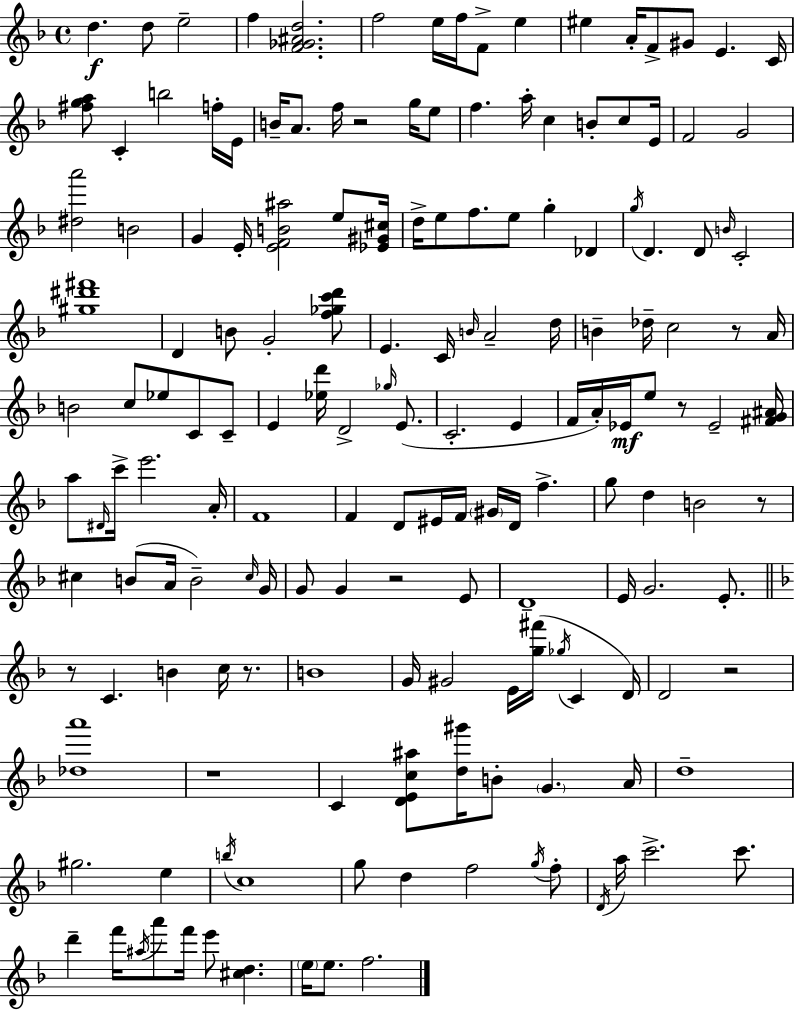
D5/q. D5/e E5/h F5/q [F4,Gb4,A#4,D5]/h. F5/h E5/s F5/s F4/e E5/q E#5/q A4/s F4/e G#4/e E4/q. C4/s [F#5,G5,A5]/e C4/q B5/h F5/s E4/s B4/s A4/e. F5/s R/h G5/s E5/e F5/q. A5/s C5/q B4/e C5/e E4/s F4/h G4/h [D#5,A6]/h B4/h G4/q E4/s [E4,F4,B4,A#5]/h E5/e [Eb4,G#4,C#5]/s D5/s E5/e F5/e. E5/e G5/q Db4/q {G5/s} D4/q. D4/e {B4/s} C4/h [G#5,D#6,F#6]/w D4/q B4/e G4/h [F5,Gb5,C6,D6]/e E4/q. C4/s {B4/s} A4/h D5/s B4/q Db5/s C5/h R/e A4/s B4/h C5/e Eb5/e C4/e C4/e E4/q [Eb5,D6]/s D4/h {Gb5/s} E4/e. C4/h. E4/q F4/s A4/s Eb4/s E5/e R/e Eb4/h [F#4,G4,A#4]/s A5/e {D#4/s} C6/s E6/h. A4/s F4/w F4/q D4/e E#4/s F4/s G#4/s D4/s F5/q. G5/e D5/q B4/h R/e C#5/q B4/e A4/s B4/h {C#5/s} G4/s G4/e G4/q R/h E4/e D4/w E4/s G4/h. E4/e. R/e C4/q. B4/q C5/s R/e. B4/w G4/s G#4/h E4/s [G5,F#6]/s {Gb5/s} C4/q D4/s D4/h R/h [Db5,A6]/w R/w C4/q [D4,E4,C5,A#5]/e [D5,G#6]/s B4/e G4/q. A4/s D5/w G#5/h. E5/q {B5/s} C5/w G5/e D5/q F5/h {G5/s} F5/e {D4/s} A5/s C6/h. C6/e. D6/q F6/s {A#5/s} A6/e F6/s E6/e [C#5,D5]/q. E5/s E5/e. F5/h.